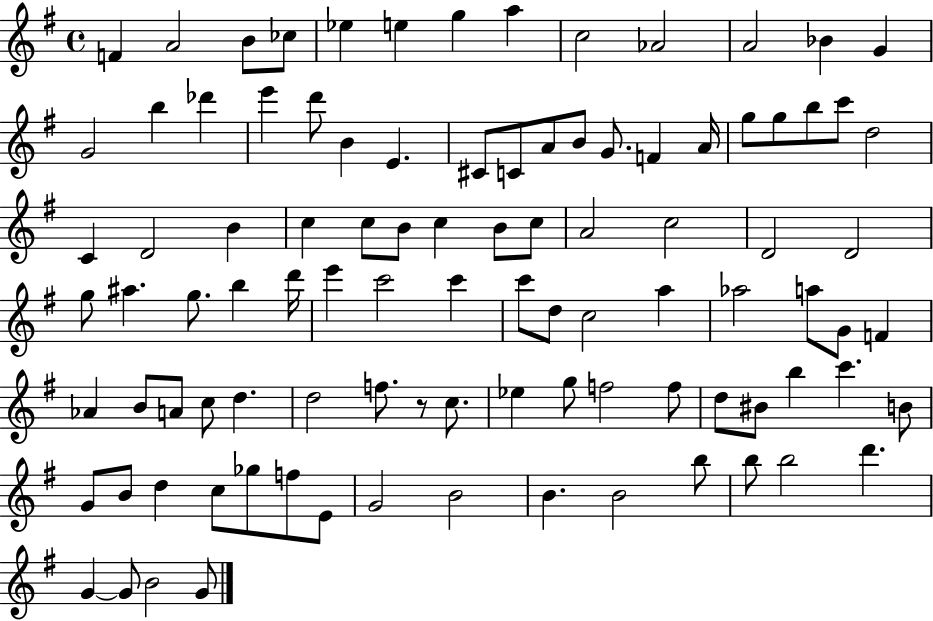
F4/q A4/h B4/e Cb5/e Eb5/q E5/q G5/q A5/q C5/h Ab4/h A4/h Bb4/q G4/q G4/h B5/q Db6/q E6/q D6/e B4/q E4/q. C#4/e C4/e A4/e B4/e G4/e. F4/q A4/s G5/e G5/e B5/e C6/e D5/h C4/q D4/h B4/q C5/q C5/e B4/e C5/q B4/e C5/e A4/h C5/h D4/h D4/h G5/e A#5/q. G5/e. B5/q D6/s E6/q C6/h C6/q C6/e D5/e C5/h A5/q Ab5/h A5/e G4/e F4/q Ab4/q B4/e A4/e C5/e D5/q. D5/h F5/e. R/e C5/e. Eb5/q G5/e F5/h F5/e D5/e B#4/e B5/q C6/q. B4/e G4/e B4/e D5/q C5/e Gb5/e F5/e E4/e G4/h B4/h B4/q. B4/h B5/e B5/e B5/h D6/q. G4/q G4/e B4/h G4/e